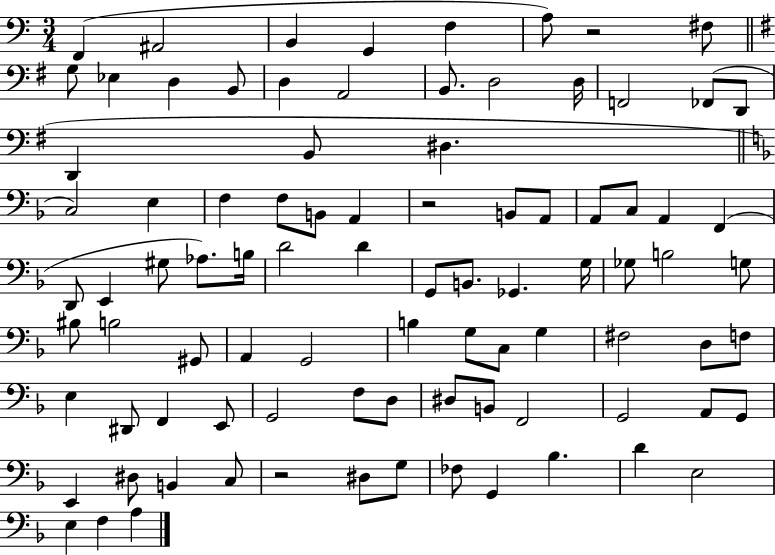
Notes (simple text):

F2/q A#2/h B2/q G2/q F3/q A3/e R/h F#3/e G3/e Eb3/q D3/q B2/e D3/q A2/h B2/e. D3/h D3/s F2/h Fb2/e D2/e D2/q B2/e D#3/q. C3/h E3/q F3/q F3/e B2/e A2/q R/h B2/e A2/e A2/e C3/e A2/q F2/q D2/e E2/q G#3/e Ab3/e. B3/s D4/h D4/q G2/e B2/e. Gb2/q. G3/s Gb3/e B3/h G3/e B#3/e B3/h G#2/e A2/q G2/h B3/q G3/e C3/e G3/q F#3/h D3/e F3/e E3/q D#2/e F2/q E2/e G2/h F3/e D3/e D#3/e B2/e F2/h G2/h A2/e G2/e E2/q D#3/e B2/q C3/e R/h D#3/e G3/e Fb3/e G2/q Bb3/q. D4/q E3/h E3/q F3/q A3/q